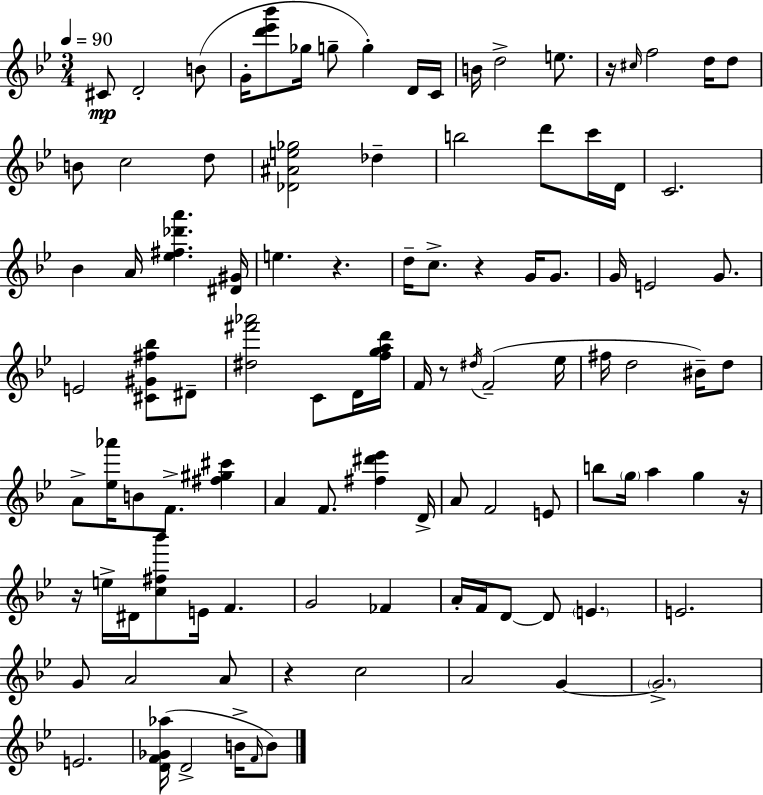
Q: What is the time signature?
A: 3/4